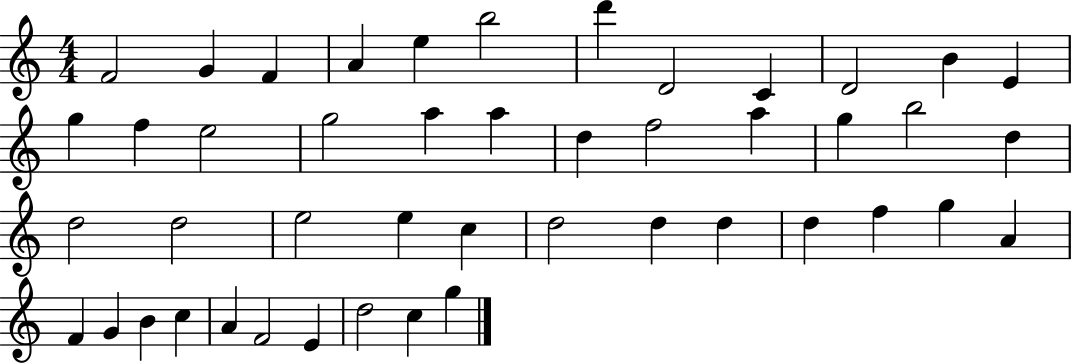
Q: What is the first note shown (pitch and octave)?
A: F4